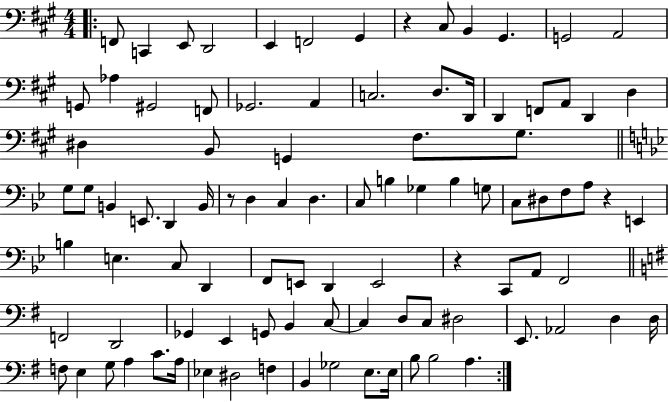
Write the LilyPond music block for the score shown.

{
  \clef bass
  \numericTimeSignature
  \time 4/4
  \key a \major
  \repeat volta 2 { \bar ".|:" f,8 c,4 e,8 d,2 | e,4 f,2 gis,4 | r4 cis8 b,4 gis,4. | g,2 a,2 | \break g,8 aes4 gis,2 f,8 | ges,2. a,4 | c2. d8. d,16 | d,4 f,8 a,8 d,4 d4 | \break dis4 b,8 g,4 fis8. gis8. | \bar "||" \break \key g \minor g8 g8 b,4 e,8. d,4 b,16 | r8 d4 c4 d4. | c8 b4 ges4 b4 g8 | c8 dis8 f8 a8 r4 e,4 | \break b4 e4. c8 d,4 | f,8 e,8 d,4 e,2 | r4 c,8 a,8 f,2 | \bar "||" \break \key g \major f,2 d,2 | ges,4 e,4 g,8 b,4 c8~ | c4 d8 c8 dis2 | e,8. aes,2 d4 d16 | \break f8 e4 g8 a4 c'8. a16 | ees4 dis2 f4 | b,4 ges2 e8. e16 | b8 b2 a4. | \break }
}